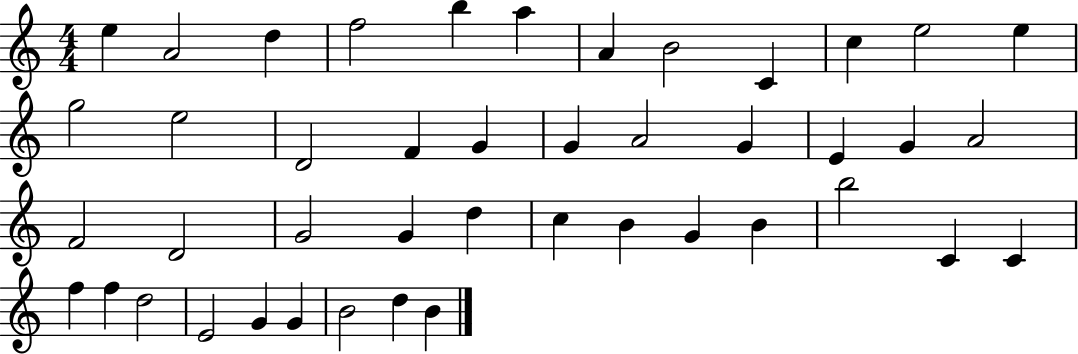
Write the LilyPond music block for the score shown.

{
  \clef treble
  \numericTimeSignature
  \time 4/4
  \key c \major
  e''4 a'2 d''4 | f''2 b''4 a''4 | a'4 b'2 c'4 | c''4 e''2 e''4 | \break g''2 e''2 | d'2 f'4 g'4 | g'4 a'2 g'4 | e'4 g'4 a'2 | \break f'2 d'2 | g'2 g'4 d''4 | c''4 b'4 g'4 b'4 | b''2 c'4 c'4 | \break f''4 f''4 d''2 | e'2 g'4 g'4 | b'2 d''4 b'4 | \bar "|."
}